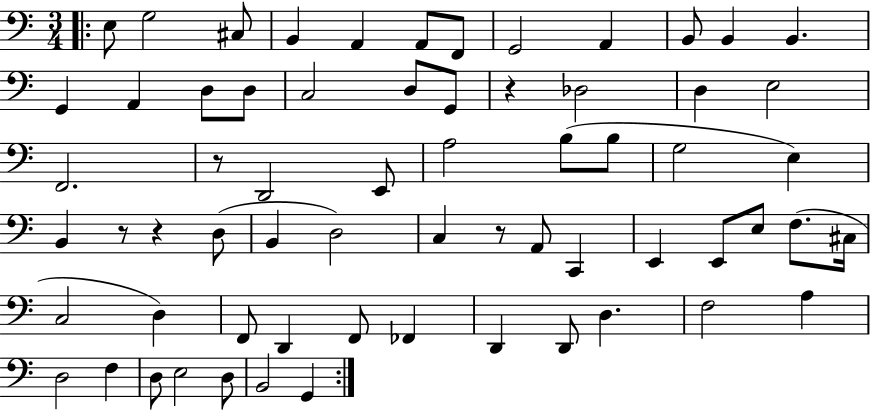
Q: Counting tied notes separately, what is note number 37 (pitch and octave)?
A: C2